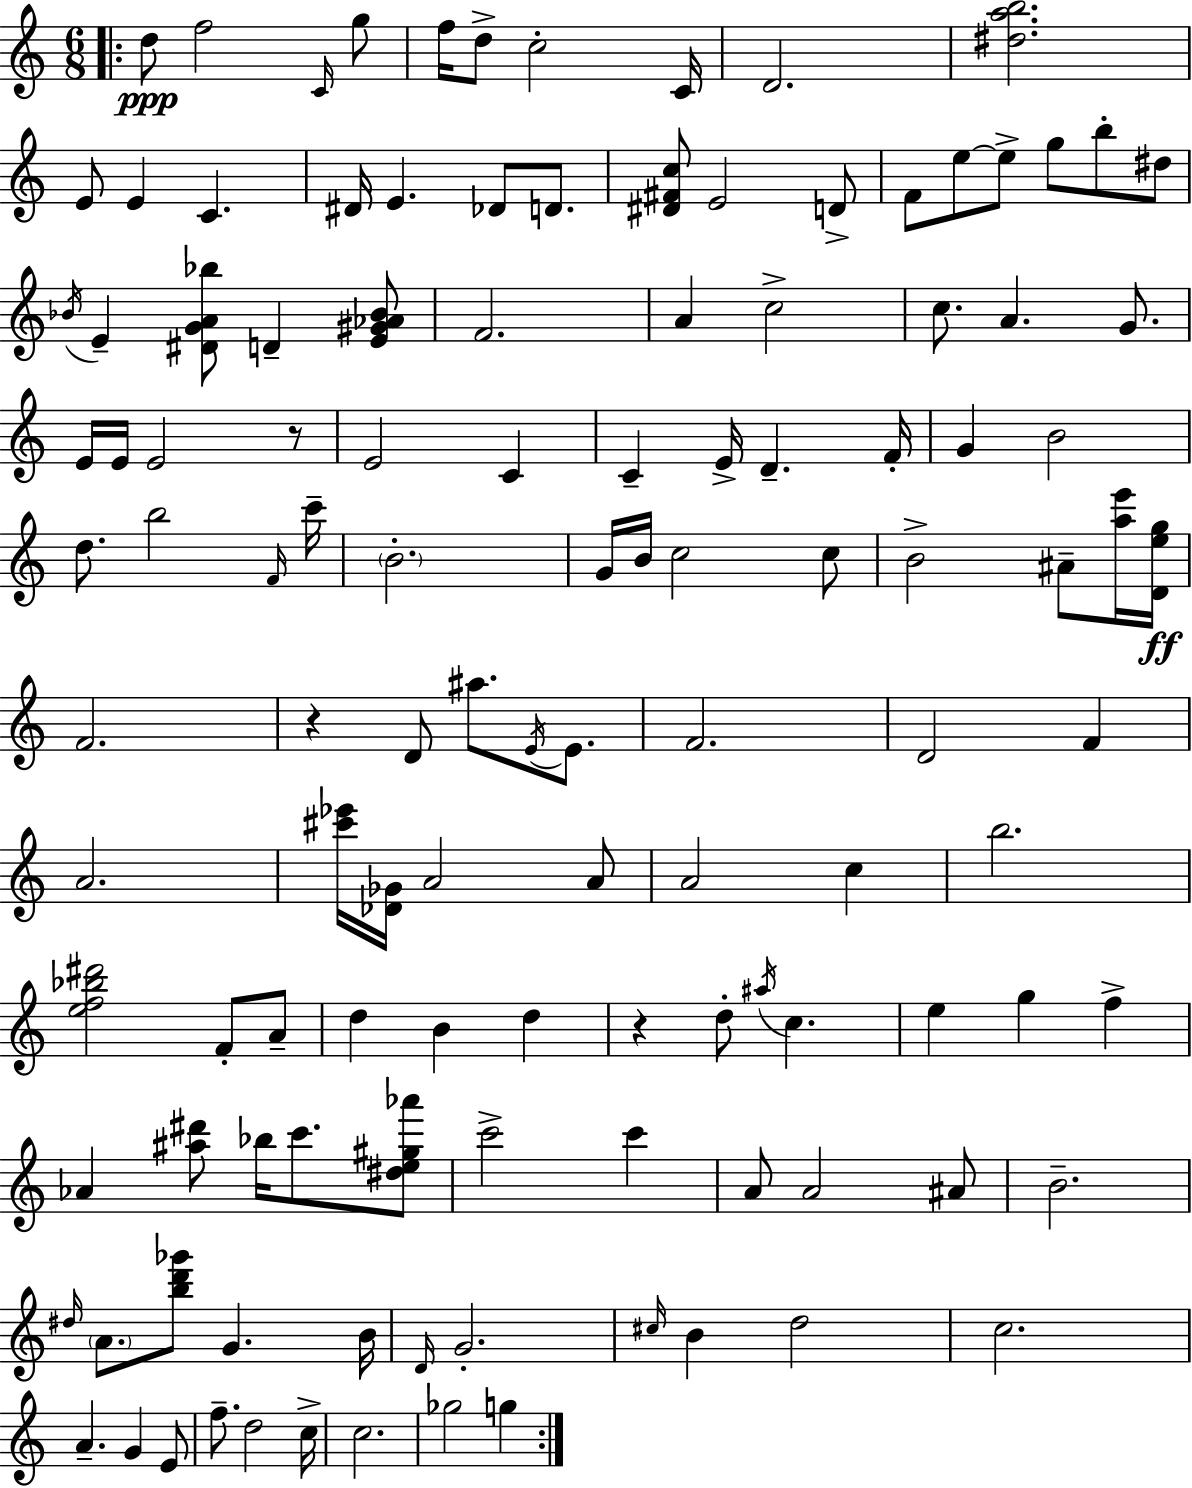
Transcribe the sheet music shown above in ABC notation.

X:1
T:
M:6/8
L:1/8
K:Am
|: !ppp!d f4 {C/2} g | f/2 !accent!d .c4 C/2 | D6 | [^dab]6 |
E E2 C3 | ^D/2 E3 _D =D3/2 | [^D^Fc] E4 !accent!=D | F e- !accent!e g .b ^d |
{/_B/2} !tenuto!E2 [^DGA_b] !tenuto!=D2 [E^G_A_B] | F6 | A2 !accent!c4 | c3/2 A3 G3/2 |
E/2 E/2 E4 z | E4 C2 | !tenuto!C2 !accent!E/2 !tenuto!D3 .F/2 | G2 B4 |
d3/2 b4 {F/2} !tenuto!c'/2 | .B6 | G/2 B/2 c4 c | !accent!B4 !tenuto!^A [=ae']/2 !ff![Deg]/2 |
F6 | z2 D ^a3/2 {/E/2} E3/2 | F6 | D4 F2 |
A6 | [^c'_e']/2 [_D_G]/2 A4 A | A4 c2 | b6 |
[ef_b^d']4 .F !tenuto!A | d2 B2 d2 | z2 .d {/^a/2} c3 | e2 g2 !accent!f2 |
_A2 [^a^d'] _b/2 c'3/2 [^de^g_a'] | !accent!c'4 c'2 | A A4 ^A | !tenuto!B6 |
{^d/2} A3/2 [b=d'_g'] =G3 B/2 | {D/2} .G6 | {^c/2} B2 d4 | c6 |
!tenuto!A3 G2 E | !tenuto!f3/2 d4 !accent!c/2 | c6 | _g4 =g2 :|